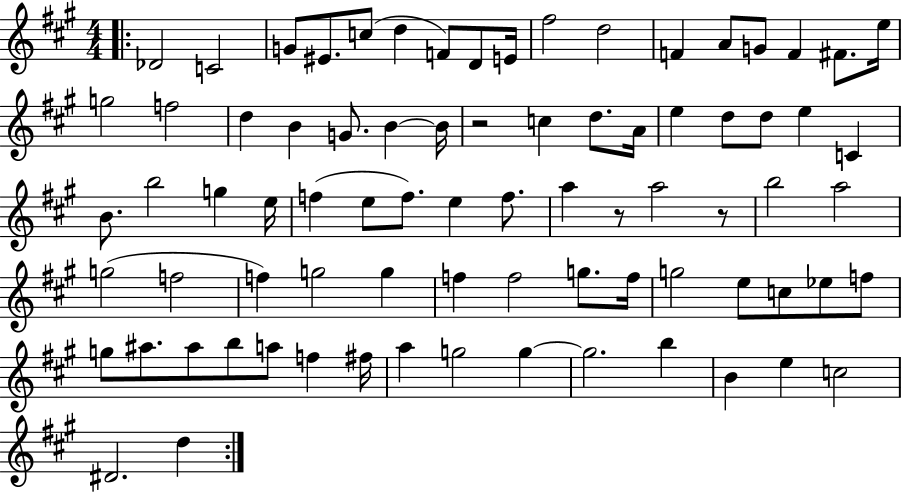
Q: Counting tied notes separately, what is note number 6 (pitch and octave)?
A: D5